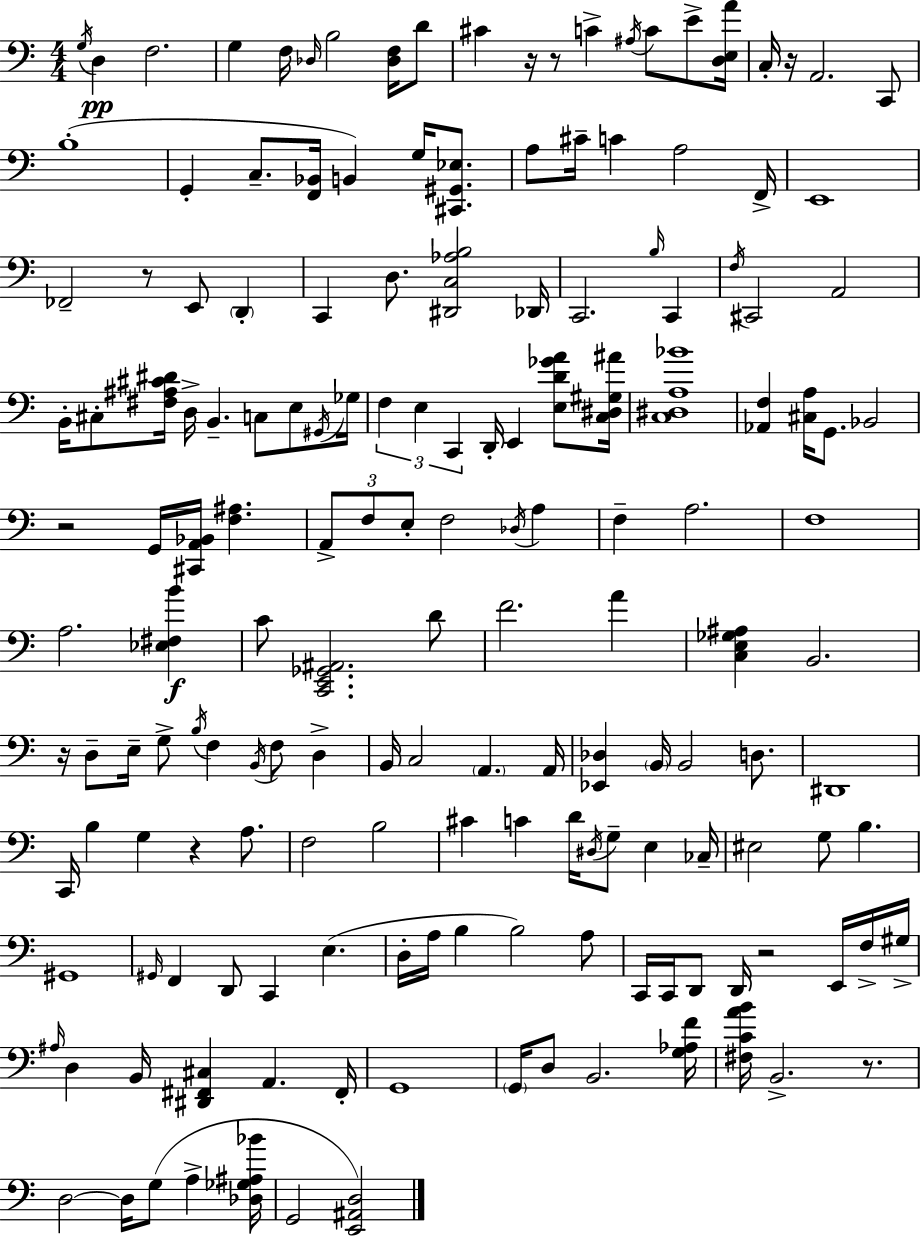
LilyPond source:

{
  \clef bass
  \numericTimeSignature
  \time 4/4
  \key c \major
  \acciaccatura { g16 }\pp d4 f2. | g4 f16 \grace { des16 } b2 <des f>16 d'8 | cis'4 r16 r8 c'4-> \acciaccatura { ais16 } c'8 e'8-> <d e a'>16 | c16-. r16 a,2. c,8 | \break b1-.( | g,4-. c8.-- <f, bes,>16 b,4) g16 <cis, gis, ees>8. | a8 cis'16-- c'4 a2 f,16-> | e,1 | \break fes,2-- r8 e,8 \parenthesize d,4-. | c,4 d8. <dis, c aes b>2 des,16 | c,2. \grace { b16 } c,4 | \acciaccatura { f16 } cis,2 a,2 | \break b,16-. cis8-. <fis ais cis' dis'>16 d16-> b,4.-- c8 e8 \acciaccatura { gis,16 } ges16 | \tuplet 3/2 { f4 e4 c,4 } d,16-. e,4 <e d' ges' a'>8 <c dis gis ais'>16 | <c dis a bes'>1 | <aes, f>4 <cis a>16 g,8. bes,2 | \break r2 g,16 <cis, a, bes,>16 <f ais>4. | \tuplet 3/2 { a,8-> f8 e8-. } f2 \acciaccatura { des16 } a4 | f4-- a2. | f1 | \break a2. <ees fis b'>4\f | c'8 <c, e, ges, ais,>2. d'8 | f'2. a'4 | <c e ges ais>4 b,2. | \break r16 d8-- e16-- g8-> \acciaccatura { b16 } f4 \acciaccatura { b,16 } f8 d4-> | b,16 c2 \parenthesize a,4. a,16 | <ees, des>4 \parenthesize b,16 b,2 d8. | dis,1 | \break c,16 b4 g4 r4 a8. | f2 b2 | cis'4 c'4 d'16 \acciaccatura { dis16 } g8-- e4 ces16-- | eis2 g8 b4. | \break gis,1 | \grace { gis,16 } f,4 d,8 c,4 e4.( | d16-. a16 b4 b2) a8 | c,16 c,16 d,8 d,16 r2 e,16 f16-> gis16-> | \break \grace { ais16 } d4 b,16 <dis, fis, cis>4 a,4. fis,16-. | g,1 | \parenthesize g,16 d8 b,2. <g aes f'>16 | <fis c' a' b'>16 b,2.-> r8. | \break d2~ d16 g8( a4-> <des ges ais bes'>16 | g,2 <e, ais, d>2) | \bar "|."
}